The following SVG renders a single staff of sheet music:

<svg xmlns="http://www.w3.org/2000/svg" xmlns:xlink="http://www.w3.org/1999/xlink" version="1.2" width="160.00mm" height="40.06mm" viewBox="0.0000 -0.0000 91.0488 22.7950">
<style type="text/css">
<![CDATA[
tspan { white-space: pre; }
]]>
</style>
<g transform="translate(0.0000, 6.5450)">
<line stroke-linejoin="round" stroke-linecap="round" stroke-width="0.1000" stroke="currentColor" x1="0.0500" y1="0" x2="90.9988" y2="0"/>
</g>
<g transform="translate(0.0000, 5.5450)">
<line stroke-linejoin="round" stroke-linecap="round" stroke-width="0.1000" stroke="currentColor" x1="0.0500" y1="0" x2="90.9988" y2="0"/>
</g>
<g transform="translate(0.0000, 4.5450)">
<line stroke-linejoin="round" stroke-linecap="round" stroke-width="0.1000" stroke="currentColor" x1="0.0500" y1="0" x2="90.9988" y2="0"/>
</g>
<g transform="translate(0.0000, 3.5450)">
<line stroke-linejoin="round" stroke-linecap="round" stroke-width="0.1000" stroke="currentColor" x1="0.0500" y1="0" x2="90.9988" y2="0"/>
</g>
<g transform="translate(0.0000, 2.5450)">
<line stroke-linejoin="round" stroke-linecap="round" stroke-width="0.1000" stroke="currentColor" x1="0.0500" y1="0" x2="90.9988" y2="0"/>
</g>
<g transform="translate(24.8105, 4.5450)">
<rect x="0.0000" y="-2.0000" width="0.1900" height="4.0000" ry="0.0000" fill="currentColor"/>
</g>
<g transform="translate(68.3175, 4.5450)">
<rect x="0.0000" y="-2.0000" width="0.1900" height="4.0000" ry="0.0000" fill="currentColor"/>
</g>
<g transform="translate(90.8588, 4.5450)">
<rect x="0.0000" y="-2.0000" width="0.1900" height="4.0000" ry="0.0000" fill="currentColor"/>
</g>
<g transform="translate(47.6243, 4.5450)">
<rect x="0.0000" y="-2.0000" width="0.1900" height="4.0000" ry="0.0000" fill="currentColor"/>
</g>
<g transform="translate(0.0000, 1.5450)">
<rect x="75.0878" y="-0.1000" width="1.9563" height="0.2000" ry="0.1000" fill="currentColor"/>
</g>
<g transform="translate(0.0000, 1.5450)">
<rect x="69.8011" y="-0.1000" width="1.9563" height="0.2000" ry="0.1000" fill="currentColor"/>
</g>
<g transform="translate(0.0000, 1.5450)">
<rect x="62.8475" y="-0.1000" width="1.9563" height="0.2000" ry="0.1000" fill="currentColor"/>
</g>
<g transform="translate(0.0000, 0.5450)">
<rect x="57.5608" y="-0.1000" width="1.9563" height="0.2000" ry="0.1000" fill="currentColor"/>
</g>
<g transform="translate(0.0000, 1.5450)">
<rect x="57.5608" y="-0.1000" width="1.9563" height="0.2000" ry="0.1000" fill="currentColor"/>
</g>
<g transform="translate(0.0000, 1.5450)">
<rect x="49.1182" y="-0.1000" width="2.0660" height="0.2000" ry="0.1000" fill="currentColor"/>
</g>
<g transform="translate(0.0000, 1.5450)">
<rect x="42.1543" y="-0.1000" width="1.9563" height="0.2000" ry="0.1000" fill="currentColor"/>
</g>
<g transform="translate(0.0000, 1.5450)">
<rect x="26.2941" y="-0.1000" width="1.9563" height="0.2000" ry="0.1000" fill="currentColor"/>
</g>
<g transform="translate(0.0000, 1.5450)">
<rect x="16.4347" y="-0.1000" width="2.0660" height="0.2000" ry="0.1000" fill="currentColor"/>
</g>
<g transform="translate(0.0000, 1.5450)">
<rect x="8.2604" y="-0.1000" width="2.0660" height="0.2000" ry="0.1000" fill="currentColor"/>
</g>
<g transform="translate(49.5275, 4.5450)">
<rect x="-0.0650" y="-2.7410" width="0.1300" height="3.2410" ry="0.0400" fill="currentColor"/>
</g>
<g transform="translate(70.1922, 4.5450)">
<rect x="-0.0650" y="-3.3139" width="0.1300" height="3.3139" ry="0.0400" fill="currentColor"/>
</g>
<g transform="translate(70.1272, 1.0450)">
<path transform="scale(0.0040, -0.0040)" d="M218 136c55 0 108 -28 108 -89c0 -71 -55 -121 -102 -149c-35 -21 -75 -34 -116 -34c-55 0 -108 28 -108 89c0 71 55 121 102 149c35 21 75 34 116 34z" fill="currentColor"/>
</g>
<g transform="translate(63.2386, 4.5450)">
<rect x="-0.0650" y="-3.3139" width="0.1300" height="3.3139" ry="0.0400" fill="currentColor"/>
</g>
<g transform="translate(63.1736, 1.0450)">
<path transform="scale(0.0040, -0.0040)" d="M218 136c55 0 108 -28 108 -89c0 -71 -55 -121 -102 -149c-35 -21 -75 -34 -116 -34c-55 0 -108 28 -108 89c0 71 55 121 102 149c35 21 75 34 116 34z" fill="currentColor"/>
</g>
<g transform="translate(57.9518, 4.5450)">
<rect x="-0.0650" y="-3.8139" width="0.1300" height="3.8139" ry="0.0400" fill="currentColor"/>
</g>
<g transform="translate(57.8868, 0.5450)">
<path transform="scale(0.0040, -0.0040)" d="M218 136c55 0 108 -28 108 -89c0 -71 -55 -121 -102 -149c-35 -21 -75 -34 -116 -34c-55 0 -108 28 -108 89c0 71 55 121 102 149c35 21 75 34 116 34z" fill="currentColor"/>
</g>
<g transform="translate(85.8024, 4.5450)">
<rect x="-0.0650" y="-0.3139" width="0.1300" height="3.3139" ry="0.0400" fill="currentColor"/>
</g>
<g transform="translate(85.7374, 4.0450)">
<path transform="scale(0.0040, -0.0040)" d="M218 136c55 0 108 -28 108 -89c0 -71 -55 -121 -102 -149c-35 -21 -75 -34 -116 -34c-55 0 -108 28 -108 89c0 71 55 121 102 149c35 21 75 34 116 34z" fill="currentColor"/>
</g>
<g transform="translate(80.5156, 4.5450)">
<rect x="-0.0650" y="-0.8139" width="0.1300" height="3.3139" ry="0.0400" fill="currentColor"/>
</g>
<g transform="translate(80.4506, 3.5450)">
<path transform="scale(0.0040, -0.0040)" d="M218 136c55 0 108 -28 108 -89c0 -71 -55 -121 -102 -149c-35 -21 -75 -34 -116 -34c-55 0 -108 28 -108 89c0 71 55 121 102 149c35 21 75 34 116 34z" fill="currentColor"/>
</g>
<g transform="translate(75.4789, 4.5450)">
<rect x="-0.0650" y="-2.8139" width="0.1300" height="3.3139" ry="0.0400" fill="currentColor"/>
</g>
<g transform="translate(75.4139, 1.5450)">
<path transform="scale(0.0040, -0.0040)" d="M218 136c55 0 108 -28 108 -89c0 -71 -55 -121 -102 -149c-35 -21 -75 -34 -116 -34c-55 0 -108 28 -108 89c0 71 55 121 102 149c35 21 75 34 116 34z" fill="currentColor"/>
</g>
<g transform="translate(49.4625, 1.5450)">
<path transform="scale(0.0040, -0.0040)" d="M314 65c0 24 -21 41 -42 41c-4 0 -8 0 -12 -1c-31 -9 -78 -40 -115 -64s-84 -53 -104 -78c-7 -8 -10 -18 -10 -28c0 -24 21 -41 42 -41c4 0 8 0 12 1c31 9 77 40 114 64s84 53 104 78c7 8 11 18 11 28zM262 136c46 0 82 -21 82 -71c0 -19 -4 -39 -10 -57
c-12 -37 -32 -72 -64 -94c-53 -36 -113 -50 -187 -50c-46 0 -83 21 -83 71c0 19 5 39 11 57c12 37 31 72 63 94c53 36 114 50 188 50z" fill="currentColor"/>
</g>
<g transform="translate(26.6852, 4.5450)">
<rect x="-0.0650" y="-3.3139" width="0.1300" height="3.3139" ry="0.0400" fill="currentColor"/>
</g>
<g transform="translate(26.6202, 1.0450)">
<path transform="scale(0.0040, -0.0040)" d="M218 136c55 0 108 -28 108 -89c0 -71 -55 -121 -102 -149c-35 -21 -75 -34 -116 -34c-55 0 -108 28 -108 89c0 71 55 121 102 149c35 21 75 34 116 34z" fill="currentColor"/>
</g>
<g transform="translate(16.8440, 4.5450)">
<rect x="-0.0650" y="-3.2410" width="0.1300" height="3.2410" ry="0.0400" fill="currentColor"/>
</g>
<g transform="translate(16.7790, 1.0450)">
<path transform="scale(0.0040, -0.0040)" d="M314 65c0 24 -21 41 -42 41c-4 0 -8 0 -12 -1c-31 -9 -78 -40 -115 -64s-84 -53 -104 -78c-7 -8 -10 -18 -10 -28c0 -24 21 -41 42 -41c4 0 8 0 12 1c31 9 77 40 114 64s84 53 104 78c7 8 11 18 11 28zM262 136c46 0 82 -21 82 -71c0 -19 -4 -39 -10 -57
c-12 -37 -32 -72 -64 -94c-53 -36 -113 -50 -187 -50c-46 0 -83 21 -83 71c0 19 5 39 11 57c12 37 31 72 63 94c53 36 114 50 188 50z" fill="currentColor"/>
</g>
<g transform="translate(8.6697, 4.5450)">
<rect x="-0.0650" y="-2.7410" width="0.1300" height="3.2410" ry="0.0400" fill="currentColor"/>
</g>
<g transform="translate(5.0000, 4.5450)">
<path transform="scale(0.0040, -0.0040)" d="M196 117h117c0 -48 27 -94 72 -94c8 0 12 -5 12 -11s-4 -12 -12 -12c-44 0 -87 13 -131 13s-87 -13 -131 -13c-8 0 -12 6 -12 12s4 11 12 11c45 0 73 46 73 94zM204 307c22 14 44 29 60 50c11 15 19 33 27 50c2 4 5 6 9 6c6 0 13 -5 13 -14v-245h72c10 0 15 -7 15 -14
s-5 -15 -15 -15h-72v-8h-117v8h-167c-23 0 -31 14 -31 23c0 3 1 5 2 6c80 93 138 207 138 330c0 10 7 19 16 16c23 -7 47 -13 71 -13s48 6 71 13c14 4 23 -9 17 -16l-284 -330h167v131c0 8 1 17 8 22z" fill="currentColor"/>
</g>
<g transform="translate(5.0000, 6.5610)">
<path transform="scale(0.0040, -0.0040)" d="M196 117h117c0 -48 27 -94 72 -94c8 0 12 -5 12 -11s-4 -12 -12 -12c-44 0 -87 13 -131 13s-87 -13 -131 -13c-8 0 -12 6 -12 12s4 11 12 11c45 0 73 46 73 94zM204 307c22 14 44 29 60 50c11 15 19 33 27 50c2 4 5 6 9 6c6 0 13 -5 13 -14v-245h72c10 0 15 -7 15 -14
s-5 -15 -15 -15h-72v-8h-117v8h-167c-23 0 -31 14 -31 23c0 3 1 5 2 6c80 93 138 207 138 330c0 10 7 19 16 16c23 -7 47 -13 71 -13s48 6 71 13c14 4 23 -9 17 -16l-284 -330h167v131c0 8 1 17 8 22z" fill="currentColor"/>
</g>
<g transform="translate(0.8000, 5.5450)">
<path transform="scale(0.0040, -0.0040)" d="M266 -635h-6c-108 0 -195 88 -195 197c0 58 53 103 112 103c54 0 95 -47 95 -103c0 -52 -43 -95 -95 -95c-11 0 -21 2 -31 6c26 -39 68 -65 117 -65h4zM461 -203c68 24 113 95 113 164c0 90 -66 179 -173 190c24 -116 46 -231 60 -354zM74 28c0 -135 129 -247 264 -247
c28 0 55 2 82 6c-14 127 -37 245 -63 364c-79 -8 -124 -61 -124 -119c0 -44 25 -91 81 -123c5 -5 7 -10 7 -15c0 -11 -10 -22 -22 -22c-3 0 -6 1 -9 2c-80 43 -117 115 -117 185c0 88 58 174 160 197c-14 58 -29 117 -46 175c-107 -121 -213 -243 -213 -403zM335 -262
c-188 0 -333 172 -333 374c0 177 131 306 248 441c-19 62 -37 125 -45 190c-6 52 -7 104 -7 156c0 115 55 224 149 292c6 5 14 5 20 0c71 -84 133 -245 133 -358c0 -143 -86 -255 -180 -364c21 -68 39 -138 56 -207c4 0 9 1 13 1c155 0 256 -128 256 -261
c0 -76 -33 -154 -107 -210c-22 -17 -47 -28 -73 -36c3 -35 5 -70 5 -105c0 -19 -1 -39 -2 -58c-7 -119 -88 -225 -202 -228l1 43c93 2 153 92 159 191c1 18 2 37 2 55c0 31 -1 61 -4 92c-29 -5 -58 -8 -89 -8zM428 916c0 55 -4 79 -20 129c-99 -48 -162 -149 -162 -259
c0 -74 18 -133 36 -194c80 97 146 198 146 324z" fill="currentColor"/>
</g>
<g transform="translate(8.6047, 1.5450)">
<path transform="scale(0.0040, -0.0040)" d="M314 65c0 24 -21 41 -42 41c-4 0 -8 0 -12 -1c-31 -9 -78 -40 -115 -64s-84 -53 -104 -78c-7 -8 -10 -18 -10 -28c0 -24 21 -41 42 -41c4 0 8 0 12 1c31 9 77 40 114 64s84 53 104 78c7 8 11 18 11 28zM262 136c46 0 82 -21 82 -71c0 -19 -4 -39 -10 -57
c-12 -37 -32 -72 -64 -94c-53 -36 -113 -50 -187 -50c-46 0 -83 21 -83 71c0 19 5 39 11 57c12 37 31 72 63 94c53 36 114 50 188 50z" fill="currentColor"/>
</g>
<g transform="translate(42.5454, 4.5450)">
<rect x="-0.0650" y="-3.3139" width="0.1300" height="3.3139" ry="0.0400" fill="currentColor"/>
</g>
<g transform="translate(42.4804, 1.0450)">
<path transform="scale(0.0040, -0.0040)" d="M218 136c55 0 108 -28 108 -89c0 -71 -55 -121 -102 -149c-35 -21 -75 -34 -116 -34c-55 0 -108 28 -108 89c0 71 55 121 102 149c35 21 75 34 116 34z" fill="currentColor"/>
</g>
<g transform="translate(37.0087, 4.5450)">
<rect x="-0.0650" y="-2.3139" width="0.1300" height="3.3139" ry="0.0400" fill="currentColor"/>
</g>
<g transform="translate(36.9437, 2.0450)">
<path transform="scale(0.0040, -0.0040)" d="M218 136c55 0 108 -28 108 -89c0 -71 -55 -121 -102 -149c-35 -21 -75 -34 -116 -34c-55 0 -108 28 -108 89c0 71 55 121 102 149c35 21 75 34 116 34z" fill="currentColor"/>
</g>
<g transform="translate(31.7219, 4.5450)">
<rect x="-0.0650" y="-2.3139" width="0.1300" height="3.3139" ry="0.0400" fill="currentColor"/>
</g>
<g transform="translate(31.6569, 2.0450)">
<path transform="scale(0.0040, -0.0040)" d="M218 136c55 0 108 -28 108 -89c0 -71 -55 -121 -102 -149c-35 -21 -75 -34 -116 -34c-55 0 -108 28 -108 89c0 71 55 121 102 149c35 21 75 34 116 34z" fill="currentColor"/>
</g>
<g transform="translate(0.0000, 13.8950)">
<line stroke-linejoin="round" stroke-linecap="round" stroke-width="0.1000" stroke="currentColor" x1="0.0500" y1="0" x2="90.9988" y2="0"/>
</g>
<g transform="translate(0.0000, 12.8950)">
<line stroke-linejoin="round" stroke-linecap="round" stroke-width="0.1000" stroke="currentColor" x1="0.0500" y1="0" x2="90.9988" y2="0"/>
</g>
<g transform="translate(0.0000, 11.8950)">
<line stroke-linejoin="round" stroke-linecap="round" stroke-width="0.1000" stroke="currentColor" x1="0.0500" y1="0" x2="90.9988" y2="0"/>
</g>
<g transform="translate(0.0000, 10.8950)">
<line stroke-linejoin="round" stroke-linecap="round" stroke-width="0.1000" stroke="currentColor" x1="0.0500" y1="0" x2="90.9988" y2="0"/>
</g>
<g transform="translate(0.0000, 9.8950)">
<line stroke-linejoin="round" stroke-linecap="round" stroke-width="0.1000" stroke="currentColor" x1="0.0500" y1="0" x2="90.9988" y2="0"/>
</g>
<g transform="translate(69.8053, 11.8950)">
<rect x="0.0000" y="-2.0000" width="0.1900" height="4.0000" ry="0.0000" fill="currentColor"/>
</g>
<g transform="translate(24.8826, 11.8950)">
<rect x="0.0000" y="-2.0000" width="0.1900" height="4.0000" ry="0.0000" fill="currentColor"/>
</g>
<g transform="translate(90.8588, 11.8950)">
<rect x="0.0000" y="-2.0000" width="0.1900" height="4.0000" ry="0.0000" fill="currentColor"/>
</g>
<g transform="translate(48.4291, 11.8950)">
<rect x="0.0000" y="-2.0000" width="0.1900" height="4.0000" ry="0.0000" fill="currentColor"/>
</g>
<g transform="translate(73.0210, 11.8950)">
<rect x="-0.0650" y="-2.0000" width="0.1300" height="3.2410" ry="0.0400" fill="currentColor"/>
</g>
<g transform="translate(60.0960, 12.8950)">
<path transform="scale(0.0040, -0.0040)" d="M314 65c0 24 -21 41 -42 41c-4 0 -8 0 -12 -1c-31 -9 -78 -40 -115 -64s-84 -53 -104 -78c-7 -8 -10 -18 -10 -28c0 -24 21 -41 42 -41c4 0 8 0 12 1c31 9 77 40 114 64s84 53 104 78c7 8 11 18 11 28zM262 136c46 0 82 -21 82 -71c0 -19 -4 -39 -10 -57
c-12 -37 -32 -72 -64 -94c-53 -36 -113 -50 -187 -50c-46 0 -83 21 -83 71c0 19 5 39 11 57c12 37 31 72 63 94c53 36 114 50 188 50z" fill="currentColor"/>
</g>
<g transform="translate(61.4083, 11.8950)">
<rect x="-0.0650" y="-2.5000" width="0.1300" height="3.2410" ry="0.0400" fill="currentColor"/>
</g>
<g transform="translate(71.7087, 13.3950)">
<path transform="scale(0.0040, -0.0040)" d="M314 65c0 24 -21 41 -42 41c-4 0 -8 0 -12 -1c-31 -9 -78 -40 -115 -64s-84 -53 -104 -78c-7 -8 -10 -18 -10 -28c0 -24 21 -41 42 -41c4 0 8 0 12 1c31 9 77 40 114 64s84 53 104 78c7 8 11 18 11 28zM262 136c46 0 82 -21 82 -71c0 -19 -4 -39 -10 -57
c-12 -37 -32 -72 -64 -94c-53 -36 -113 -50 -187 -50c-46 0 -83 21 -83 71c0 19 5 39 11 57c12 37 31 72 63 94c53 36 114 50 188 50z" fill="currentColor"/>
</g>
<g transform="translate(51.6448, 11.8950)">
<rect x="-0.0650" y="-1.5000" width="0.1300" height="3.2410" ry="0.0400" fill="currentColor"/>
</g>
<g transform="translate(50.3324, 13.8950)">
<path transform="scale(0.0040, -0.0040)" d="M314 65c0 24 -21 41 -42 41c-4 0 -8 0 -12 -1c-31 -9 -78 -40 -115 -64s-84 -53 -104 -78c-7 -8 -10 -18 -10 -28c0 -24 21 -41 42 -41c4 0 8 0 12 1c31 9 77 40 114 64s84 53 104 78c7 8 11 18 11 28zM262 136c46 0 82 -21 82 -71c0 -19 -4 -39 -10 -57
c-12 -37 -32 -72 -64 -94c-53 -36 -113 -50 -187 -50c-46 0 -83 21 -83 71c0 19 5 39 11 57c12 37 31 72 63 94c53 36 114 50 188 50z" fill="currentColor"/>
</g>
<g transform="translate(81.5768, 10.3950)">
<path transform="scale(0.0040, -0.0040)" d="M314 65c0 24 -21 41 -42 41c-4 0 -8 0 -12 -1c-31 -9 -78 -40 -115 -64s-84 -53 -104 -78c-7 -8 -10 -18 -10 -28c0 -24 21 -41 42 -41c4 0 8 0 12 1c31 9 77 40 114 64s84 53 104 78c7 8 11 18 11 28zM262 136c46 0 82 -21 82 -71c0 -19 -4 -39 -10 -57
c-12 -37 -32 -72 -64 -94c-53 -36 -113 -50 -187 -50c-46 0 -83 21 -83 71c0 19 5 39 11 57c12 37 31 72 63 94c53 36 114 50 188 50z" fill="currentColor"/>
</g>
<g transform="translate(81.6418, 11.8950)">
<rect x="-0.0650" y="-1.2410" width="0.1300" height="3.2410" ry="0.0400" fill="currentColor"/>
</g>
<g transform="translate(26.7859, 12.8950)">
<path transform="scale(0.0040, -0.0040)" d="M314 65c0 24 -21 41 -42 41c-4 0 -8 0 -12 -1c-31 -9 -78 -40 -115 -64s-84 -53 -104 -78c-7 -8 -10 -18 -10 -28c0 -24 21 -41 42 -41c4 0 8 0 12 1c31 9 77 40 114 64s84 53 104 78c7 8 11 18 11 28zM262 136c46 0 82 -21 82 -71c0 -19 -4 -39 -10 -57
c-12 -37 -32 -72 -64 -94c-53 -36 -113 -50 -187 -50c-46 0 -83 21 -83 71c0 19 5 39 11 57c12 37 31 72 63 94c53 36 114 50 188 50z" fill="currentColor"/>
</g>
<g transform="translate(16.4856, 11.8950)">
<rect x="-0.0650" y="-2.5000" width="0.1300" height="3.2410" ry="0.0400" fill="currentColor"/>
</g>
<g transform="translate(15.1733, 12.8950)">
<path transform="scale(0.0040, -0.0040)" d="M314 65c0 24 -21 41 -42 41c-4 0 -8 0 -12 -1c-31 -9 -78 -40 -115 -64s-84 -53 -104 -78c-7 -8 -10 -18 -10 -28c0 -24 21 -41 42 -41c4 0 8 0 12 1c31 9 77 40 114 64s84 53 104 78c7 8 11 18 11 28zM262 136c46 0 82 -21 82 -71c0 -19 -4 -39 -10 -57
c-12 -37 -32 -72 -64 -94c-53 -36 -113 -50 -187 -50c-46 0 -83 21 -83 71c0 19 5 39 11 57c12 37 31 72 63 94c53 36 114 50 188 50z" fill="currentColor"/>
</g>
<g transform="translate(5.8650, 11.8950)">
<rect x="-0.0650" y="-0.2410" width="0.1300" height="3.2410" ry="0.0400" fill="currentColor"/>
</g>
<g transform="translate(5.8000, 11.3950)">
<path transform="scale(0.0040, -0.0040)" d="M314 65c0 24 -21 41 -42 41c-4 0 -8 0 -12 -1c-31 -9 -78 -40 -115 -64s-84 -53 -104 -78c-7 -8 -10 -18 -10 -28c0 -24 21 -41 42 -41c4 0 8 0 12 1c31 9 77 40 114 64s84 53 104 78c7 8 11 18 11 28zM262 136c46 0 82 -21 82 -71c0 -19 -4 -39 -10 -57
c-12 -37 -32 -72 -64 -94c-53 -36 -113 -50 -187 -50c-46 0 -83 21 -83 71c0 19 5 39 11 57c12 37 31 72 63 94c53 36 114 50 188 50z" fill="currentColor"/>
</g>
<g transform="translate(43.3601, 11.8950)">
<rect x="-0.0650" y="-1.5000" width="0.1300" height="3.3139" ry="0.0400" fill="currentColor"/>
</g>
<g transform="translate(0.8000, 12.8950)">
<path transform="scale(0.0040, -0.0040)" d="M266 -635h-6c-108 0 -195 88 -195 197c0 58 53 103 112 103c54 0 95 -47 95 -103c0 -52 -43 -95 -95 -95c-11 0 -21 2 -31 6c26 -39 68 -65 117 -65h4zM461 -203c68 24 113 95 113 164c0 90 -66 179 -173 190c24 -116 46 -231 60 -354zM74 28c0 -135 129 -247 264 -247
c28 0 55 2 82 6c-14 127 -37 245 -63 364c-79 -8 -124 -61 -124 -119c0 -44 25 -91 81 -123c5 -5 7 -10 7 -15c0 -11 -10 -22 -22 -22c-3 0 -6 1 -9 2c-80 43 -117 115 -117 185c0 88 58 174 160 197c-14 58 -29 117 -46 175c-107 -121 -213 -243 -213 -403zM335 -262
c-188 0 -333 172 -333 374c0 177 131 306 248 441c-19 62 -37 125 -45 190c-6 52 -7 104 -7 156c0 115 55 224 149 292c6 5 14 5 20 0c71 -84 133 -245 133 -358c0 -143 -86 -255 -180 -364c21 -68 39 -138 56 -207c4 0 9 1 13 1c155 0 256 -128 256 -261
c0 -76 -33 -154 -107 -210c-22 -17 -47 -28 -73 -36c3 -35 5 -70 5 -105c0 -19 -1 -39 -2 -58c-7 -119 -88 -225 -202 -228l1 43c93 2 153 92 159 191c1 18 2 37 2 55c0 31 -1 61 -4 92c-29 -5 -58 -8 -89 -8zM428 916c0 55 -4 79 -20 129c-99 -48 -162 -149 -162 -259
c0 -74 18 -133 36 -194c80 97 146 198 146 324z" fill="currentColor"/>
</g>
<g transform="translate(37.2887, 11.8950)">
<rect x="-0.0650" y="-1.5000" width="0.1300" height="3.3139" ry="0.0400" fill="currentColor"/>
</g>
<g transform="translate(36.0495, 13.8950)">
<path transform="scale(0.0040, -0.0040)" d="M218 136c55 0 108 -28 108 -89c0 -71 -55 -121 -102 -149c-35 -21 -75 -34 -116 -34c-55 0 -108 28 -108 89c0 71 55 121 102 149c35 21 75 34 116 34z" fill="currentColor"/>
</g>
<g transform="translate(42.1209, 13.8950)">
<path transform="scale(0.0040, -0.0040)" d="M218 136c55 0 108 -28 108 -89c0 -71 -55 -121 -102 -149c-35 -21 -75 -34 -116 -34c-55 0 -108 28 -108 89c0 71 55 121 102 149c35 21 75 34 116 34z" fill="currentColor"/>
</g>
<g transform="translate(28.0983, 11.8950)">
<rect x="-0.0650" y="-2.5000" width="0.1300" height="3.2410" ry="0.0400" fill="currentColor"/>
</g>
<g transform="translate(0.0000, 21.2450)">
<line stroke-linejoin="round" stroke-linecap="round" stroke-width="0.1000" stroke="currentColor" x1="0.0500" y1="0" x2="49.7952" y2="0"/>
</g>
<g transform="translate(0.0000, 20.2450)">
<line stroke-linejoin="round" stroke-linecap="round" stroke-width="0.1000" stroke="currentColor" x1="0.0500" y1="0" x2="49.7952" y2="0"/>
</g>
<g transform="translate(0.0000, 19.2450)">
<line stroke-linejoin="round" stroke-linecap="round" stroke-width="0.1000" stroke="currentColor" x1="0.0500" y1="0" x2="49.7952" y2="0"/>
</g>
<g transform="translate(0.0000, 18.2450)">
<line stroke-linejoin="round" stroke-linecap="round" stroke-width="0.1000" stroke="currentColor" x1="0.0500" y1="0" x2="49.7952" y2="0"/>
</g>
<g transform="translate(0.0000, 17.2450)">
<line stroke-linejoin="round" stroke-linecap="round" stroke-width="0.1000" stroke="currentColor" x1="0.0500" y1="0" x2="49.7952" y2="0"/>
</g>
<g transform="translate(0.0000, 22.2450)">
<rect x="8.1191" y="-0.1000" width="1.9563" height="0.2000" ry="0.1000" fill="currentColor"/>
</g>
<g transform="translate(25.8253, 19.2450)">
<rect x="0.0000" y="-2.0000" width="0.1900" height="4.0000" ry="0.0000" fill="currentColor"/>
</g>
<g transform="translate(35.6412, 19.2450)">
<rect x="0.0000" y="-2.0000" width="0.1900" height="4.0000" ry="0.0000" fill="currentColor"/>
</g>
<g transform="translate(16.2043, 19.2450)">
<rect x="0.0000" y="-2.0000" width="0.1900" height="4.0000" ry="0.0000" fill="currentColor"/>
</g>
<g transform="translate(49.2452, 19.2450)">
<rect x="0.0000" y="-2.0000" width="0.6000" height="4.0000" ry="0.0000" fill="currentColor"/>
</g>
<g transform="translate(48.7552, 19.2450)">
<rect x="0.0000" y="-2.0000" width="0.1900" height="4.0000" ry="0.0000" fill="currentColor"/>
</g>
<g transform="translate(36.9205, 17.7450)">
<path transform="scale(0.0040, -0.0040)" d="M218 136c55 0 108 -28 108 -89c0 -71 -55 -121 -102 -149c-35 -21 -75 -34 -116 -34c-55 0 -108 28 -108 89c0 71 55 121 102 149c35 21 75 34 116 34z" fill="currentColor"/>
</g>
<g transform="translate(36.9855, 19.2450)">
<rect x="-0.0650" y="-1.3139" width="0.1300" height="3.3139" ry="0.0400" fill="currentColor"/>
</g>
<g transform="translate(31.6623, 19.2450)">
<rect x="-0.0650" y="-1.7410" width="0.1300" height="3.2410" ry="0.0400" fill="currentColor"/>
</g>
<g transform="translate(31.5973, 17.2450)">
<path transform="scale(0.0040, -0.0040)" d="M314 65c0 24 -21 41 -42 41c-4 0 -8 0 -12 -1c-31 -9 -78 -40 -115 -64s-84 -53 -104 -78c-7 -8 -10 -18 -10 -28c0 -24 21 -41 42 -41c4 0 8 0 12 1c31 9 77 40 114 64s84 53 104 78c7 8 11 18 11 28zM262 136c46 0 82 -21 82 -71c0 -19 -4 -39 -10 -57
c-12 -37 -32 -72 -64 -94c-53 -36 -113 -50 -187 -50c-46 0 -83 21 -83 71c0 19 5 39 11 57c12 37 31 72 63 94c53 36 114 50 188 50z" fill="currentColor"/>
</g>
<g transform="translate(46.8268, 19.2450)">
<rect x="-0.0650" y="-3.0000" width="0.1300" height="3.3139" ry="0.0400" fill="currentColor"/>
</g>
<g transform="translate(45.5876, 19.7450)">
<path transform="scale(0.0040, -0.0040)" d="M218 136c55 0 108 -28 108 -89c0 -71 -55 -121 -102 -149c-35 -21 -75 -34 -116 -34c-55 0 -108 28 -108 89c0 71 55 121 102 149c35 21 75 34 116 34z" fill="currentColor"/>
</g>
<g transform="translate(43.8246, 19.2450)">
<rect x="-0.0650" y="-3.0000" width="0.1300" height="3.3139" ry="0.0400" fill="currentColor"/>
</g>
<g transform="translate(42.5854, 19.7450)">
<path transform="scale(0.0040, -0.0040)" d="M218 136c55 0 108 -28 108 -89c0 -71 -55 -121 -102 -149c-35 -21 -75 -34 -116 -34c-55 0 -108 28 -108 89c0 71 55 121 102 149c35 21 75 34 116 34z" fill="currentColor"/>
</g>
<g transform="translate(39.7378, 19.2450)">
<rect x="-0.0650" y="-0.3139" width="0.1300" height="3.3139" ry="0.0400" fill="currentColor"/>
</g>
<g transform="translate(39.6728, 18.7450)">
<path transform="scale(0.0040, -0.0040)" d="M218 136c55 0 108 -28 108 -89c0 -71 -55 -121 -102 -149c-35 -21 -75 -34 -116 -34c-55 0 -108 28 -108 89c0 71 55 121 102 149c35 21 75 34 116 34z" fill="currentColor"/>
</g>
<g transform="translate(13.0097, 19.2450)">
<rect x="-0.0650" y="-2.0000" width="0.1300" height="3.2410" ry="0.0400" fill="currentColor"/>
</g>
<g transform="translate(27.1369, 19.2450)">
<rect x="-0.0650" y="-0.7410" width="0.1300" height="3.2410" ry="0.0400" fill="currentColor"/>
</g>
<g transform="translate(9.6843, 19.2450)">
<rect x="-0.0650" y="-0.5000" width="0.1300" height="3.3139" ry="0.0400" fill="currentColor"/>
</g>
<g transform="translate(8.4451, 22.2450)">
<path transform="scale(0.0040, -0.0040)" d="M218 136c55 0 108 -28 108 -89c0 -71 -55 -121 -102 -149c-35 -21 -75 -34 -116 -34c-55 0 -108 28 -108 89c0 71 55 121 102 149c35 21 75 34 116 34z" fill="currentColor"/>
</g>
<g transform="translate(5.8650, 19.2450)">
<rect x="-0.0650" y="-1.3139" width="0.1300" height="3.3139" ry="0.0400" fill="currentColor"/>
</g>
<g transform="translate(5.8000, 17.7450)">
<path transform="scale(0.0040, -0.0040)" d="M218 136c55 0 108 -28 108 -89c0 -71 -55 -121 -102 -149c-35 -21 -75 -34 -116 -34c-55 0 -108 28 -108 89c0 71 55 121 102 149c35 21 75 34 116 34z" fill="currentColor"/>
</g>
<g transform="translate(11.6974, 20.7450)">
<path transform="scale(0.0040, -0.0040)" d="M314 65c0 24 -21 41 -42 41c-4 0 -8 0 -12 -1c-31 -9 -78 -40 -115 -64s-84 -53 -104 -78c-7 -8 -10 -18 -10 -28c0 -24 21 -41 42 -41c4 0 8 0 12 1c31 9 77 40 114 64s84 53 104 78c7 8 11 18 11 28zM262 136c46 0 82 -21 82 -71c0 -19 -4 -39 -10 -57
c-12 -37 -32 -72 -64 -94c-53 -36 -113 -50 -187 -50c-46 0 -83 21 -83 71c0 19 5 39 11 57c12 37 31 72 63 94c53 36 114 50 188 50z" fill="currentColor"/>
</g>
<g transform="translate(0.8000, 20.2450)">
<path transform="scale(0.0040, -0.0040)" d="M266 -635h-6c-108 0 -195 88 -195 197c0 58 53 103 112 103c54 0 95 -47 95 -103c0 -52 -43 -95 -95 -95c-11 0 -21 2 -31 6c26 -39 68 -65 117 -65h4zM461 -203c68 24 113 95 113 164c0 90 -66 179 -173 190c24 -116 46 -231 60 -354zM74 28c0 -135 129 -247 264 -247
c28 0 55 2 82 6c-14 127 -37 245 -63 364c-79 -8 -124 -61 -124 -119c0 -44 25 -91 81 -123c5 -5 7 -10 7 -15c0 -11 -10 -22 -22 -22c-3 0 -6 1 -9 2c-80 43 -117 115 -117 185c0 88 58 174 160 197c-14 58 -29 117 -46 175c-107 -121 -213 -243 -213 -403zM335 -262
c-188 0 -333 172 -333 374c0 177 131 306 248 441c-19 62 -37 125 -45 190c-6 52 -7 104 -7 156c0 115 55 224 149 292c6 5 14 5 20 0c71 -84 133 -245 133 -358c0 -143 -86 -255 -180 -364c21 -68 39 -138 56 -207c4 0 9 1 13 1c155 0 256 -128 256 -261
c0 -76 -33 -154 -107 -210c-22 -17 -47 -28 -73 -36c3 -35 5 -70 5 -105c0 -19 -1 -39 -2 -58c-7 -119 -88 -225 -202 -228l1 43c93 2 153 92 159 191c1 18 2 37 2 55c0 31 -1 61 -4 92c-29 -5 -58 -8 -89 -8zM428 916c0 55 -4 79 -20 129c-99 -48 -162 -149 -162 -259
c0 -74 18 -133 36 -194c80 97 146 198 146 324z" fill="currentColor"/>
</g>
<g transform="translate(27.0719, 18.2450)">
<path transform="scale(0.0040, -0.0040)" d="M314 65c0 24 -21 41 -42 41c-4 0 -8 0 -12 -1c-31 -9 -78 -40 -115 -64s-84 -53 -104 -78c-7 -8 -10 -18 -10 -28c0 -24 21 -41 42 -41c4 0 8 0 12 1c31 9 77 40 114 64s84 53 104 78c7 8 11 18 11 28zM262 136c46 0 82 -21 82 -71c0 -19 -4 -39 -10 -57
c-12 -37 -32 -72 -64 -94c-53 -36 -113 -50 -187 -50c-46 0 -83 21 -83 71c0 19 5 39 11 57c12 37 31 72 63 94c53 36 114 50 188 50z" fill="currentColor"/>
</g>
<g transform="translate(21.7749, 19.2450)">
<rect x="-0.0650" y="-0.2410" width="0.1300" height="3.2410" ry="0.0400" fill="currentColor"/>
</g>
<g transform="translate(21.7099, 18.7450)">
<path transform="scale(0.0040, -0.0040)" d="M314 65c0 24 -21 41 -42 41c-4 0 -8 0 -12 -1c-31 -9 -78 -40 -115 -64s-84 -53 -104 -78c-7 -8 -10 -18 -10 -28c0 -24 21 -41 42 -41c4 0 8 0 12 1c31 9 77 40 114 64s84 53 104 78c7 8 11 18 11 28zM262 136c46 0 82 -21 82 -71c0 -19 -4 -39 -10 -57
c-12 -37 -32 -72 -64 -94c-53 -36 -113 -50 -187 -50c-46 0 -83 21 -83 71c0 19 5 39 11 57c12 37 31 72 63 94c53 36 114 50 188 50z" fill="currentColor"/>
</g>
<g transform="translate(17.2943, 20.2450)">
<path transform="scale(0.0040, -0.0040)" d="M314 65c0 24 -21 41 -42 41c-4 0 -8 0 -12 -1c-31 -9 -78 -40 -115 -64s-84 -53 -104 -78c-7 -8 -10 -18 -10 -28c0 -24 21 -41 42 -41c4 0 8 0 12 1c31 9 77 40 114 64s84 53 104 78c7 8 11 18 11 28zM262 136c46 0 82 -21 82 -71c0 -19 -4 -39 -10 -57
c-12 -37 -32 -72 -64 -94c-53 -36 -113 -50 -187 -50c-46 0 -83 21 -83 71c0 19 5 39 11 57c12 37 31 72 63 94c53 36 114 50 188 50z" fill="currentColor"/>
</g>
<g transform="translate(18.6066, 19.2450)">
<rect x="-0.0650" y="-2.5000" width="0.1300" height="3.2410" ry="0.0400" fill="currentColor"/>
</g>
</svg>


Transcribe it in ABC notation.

X:1
T:
M:4/4
L:1/8
K:C
a4 b4 | b2 g2 g2 b2 | a4 c'2 b2 | b2 a2 d2 c2 |
c4 G4 | G4 E2 E2 | E4 G4 | F4 e4 |
e2 C2 F4 | G4 c4 | d4 f4 | e2 c2 A2 A2 |]